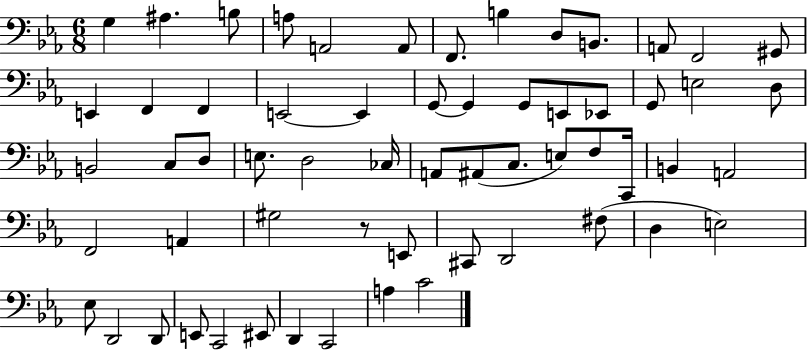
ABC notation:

X:1
T:
M:6/8
L:1/8
K:Eb clef=bass
G,2 ^A,3 =B, | =A, =A,,4 =A,, | F,,3/2 =B,2 D, =B,,3/2 | =A,, F,,4 ^G,, |
=E,,2 F,,2 F,,2 | =E,,4- =E,,2 | G,,- G,,2 G,, =E,, _E,, | G,, =E,4 D, |
=B,,4 C, D, | =E,3/2 D,4 _C,/2 | =A,, (^A,, C,3/2 =E,) F, C,,/2 | =B,,2 =A,,4 |
F,,4 =A,,2 | ^G,4 z =E,, | ^C,, D,,4 (^F, | D,2 =E,4) |
E, D,,4 D,, | =E,, C,,4 ^E,, | D,,2 C,,4 | =A,2 C4 |]